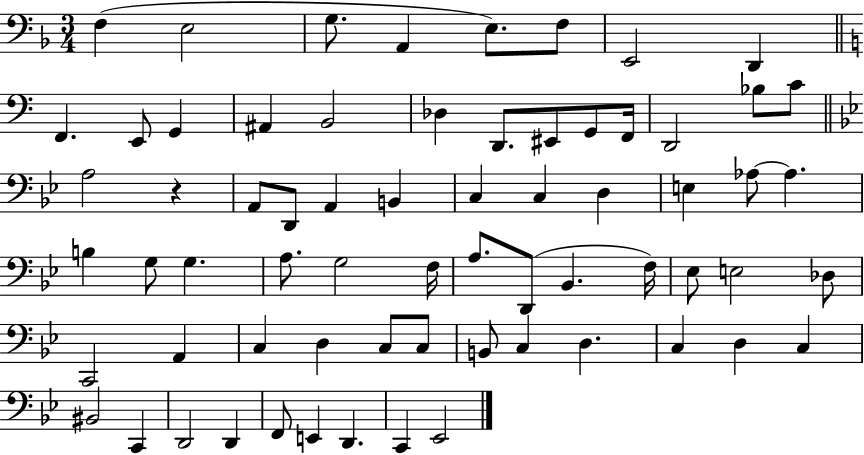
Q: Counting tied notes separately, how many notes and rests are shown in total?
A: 67